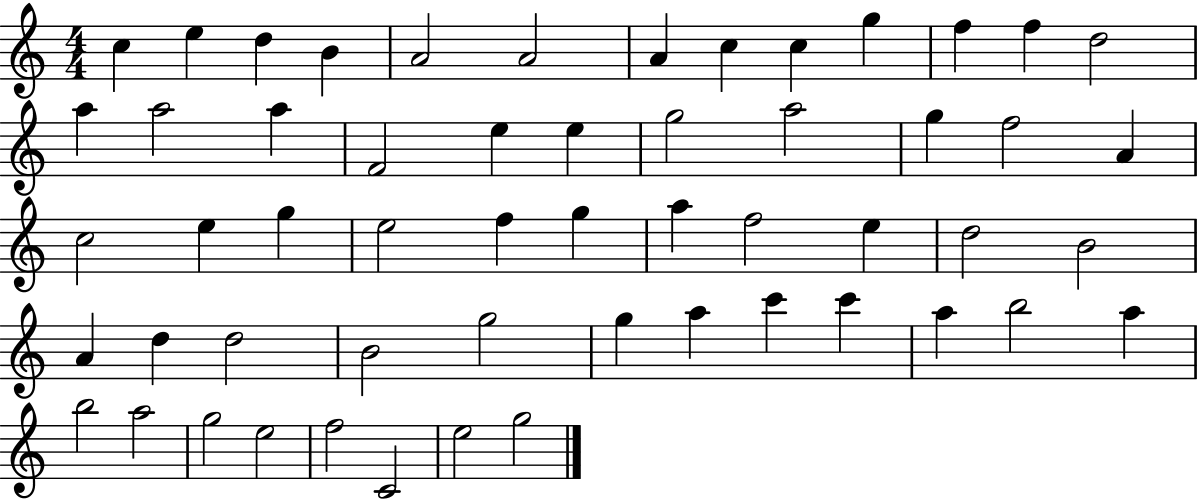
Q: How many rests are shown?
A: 0